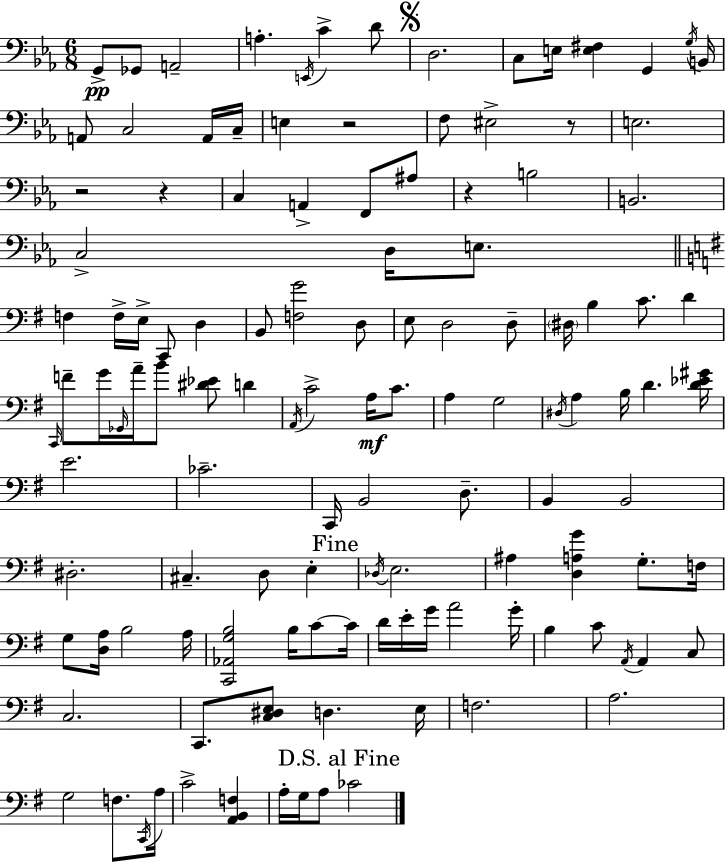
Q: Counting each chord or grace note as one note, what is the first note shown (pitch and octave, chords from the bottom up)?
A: G2